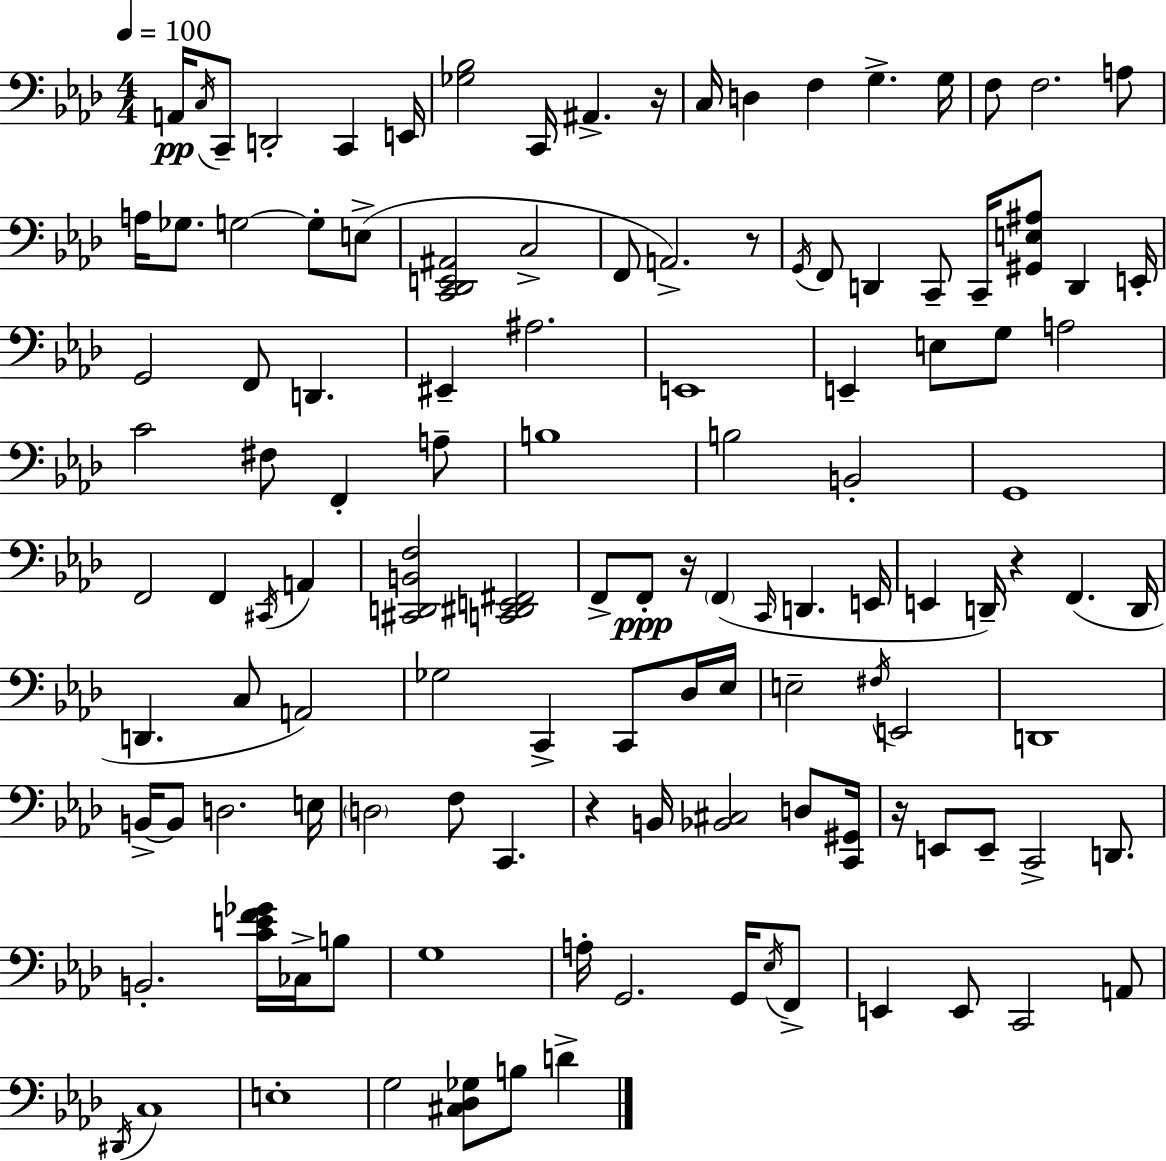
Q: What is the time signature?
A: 4/4